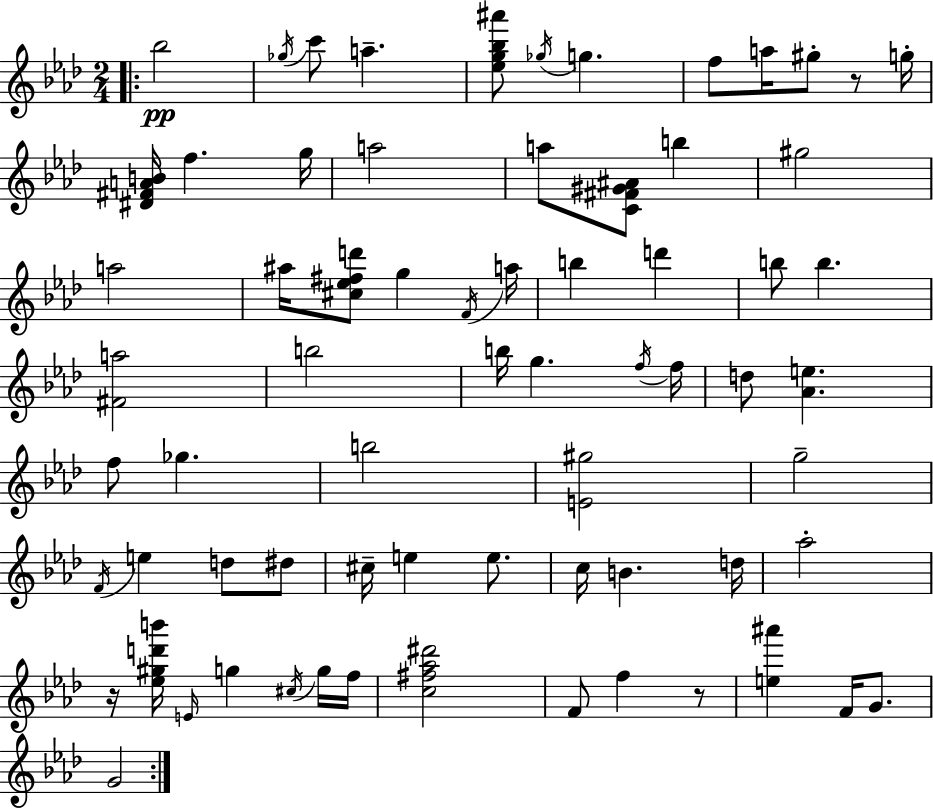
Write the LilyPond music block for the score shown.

{
  \clef treble
  \numericTimeSignature
  \time 2/4
  \key aes \major
  \repeat volta 2 { \bar ".|:" bes''2\pp | \acciaccatura { ges''16 } c'''8 a''4.-- | <ees'' g'' bes'' ais'''>8 \acciaccatura { ges''16 } g''4. | f''8 a''16 gis''8-. r8 g''16-. | \break <dis' fis' a' b'>16 f''4. g''16 | a''2 | a''8 <c' fis' gis' ais'>8 b''4 | gis''2 | \break a''2 | ais''16 <cis'' ees'' fis'' d'''>8 g''4 \acciaccatura { f'16 } a''16 | b''4 d'''4 | b''8 b''4. | \break <fis' a''>2 | b''2 | b''16 g''4. \acciaccatura { f''16 } f''16 | d''8 <aes' e''>4. | \break f''8 ges''4. | b''2 | <e' gis''>2 | g''2-- | \break \acciaccatura { f'16 } e''4 d''8 dis''8 | cis''16-- e''4 e''8. | c''16 b'4. d''16 | aes''2-. | \break r16 <ees'' gis'' d''' b'''>16 \grace { e'16 } g''4 \acciaccatura { cis''16 } g''16 f''16 | <c'' fis'' aes'' dis'''>2 | f'8 f''4 r8 | <e'' ais'''>4 f'16 g'8. | \break g'2 | }
}